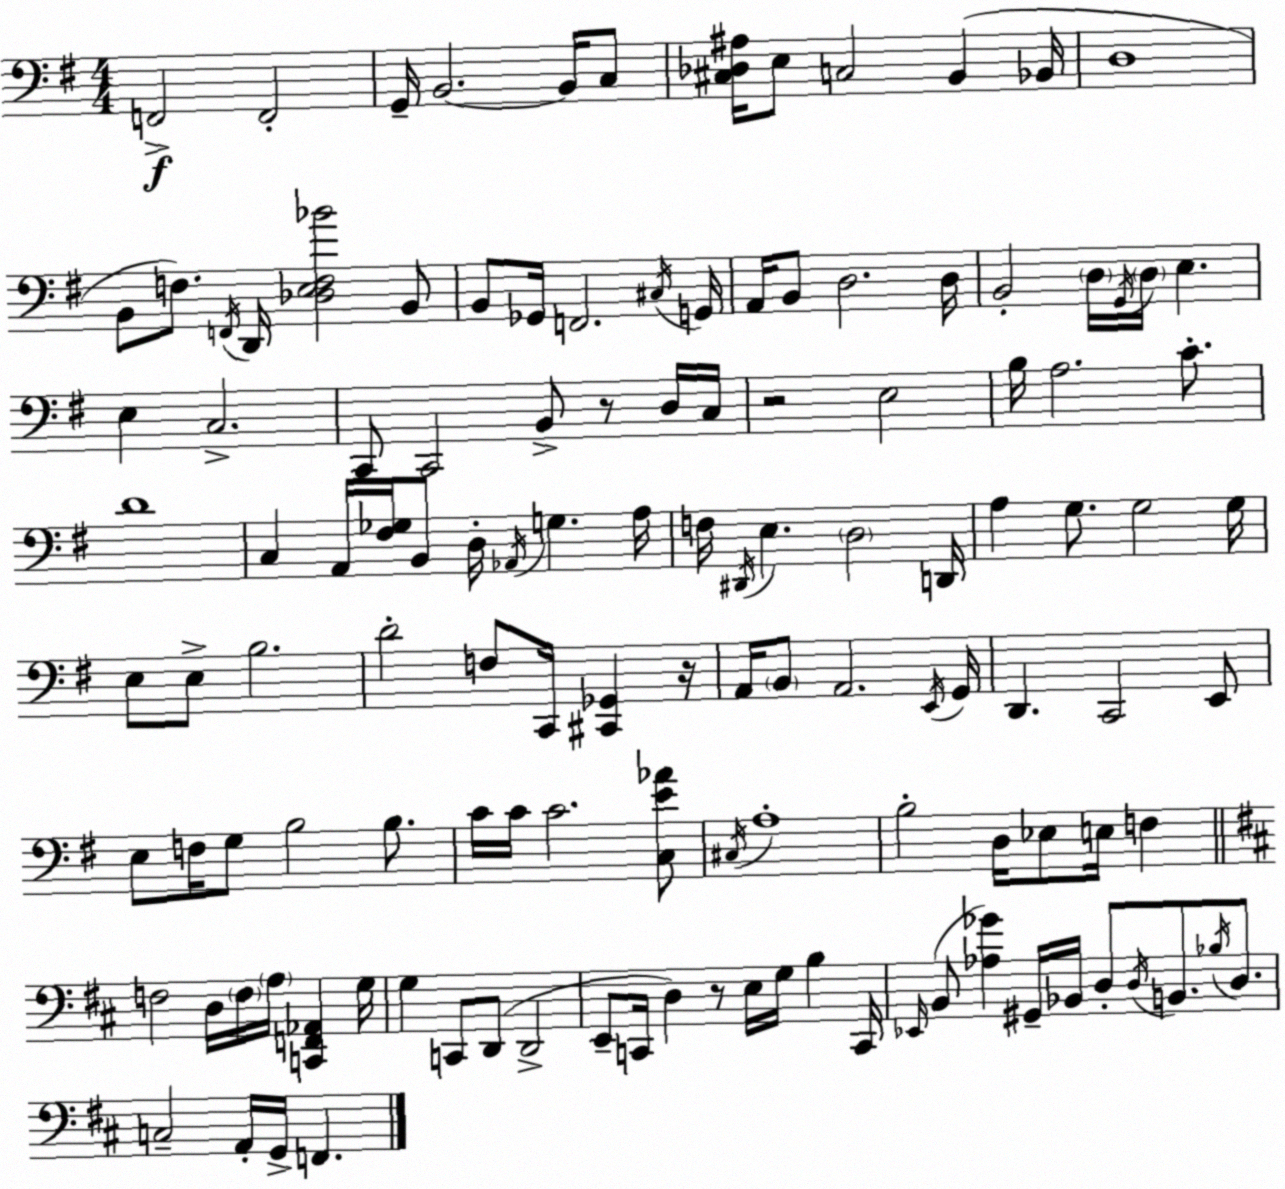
X:1
T:
M:4/4
L:1/8
K:G clef=bass
!f!!accent!=F,,4 .=F,,4 | !tenuto!G,,/2 B,,6- B,,/2 C, | [^C,_D,^A,]/2 E, =C,4 (B,,2 _B,,/2 | D,8 |
B,, =F,3/2) {/=F,,/2} D,,/2 [_D,E,=F,_B]4 =B,, | B,, _G,,/2 =F,,6 {/^C,/2} =G,,/2 | A,,/2 B,, D,6 D,/2 | .B,,4 D,/2 {/G,,/2} D,/2 E,3 |
E,2 !accent!C,6 | C,, C,,4 !accent!B,, z D,/2 C,/2 | z4 E,4 | B,/2 A,6 .C3/2 |
D8 | C,2 A,,/2 [F,_G,]/2 B,, .D,/2 {/_A,,/2} =G,3 =A,/2 | =F,/2 {/^D,,/2} E,3 =D,4 =D,,/2 | A,2 G,3/2 G,4 G,/2 |
E, !accent!E, B,6 | .D4 =F, C,,/2 [^C,,_G,,]2 z/2 | A,,/2 B,, A,,6 {/E,,/2} G,,/2 | D,,3 C,,4 E,, |
E, =F,/2 G, B,4 B,3/2 | C/2 C/2 C6 [C,E_A] | {/^C,/2} .A,8 | .B,4 D,/2 _E, =E,/2 =F,2 ||
K:D clef=bass
=F,4 D,/2 =F,/2 A,/2 [=C,,=F,,_A,,]2 G,/2 | G,2 =C,, (D,, !accent!D,,4 | !tenuto!E,, =C,,/2 D,2) z E,/2 G,/2 B,2 =C,,/2 | {_E,,/2} (B,, [_A,_G]2) !tenuto!^G,,/2 _B,,/2 .D, {/D,/2} =B,,3/2 {/_B,/2} D,3/2 |
!tenuto!=C,4 .A,,/2 !accent!G,,/2 =F,,3 |]